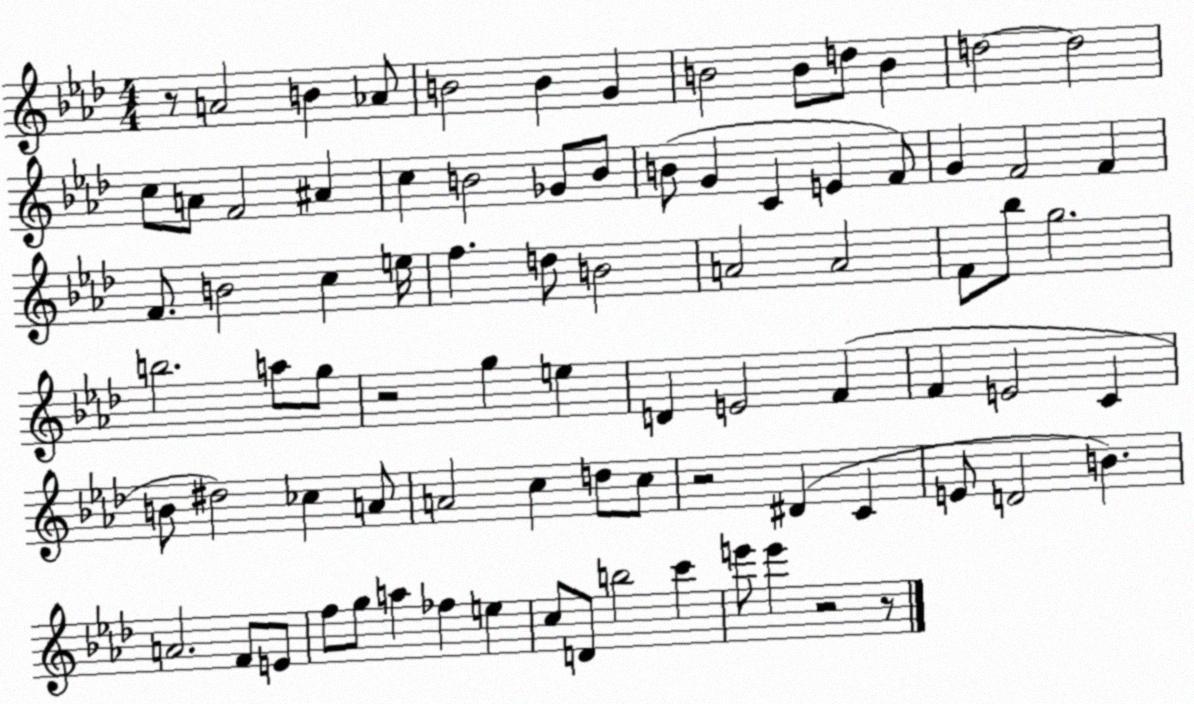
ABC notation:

X:1
T:
M:4/4
L:1/8
K:Ab
z =A4 =B2 _A | =B4 =B2 G2 | =B4 =B =d =B2 | =d4- =d4 |
c =A F4 ^A2 | c2 =B4 _G =B | (=B G2 C2 =E2 F) | G2 F4 F2 |
F3/2 =B4 c2 =e/2 | f3 =d =B4 | =A4 =A4 | F b g6 |
=b6 =a g | z4 g2 =e2 | =D2 =E4 (F2 | F2 =E4 C2 |
=B ^d4) _c2 =A | =A4 c2 =d c | z4 (^D2 C2 | =E =D4 =B3) |
=A6 F =E | f g =a2 _f2 =e2 | c =D =b4 c'2 | =e' =e'2 z4 z |]